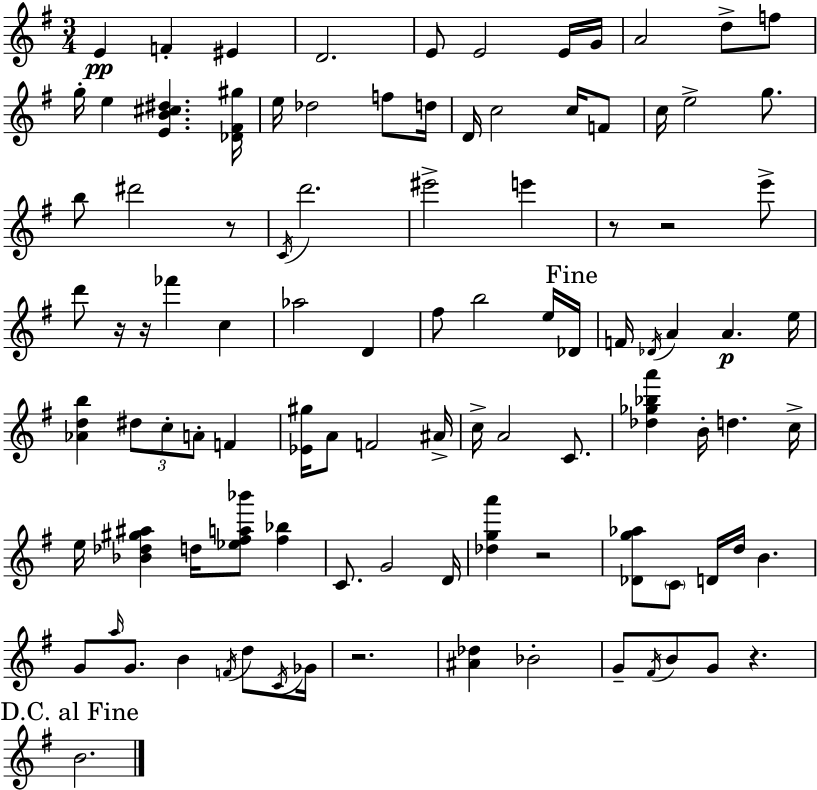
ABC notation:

X:1
T:
M:3/4
L:1/8
K:G
!pp!E2 .=F2 ^E2 | D6 | E E4 E/2 G/2 | A4 !accent!d =f |
.g/2 e2 [EB^c^d]3 [_DF^g]/2 | e/2 _d4 =f =d/2 | D/2 c4 c/2 =F | c/2 !accent!e4 g3/2 |
b ^d'4 z | {/C/2} d'6 | !accent!^e'4 =e'2 | z z4 !accent!e' |
d' z/2 z/2 _f'2 c2 | _a4 D2 | f b4 e/2 _D/2 "^Fine"| =F/2 {/_D/2} A2 !p!A3 e/2 |
[_Adb]2 (3^d .c .=A =F2 | [_E^g]/2 A =F4 !accent!^A/2 | !accent!c/2 A4 C3/2 | [_d_g_ba']2 .=B/2 =d3 !accent!c/2 |
e/2 [_B_d^g^a]2 =d/2 [_ef=a_b'] [f_b]2 | C3/2 G4 D/2 | [_dga']2 z4 | [_Dg_a] C =D/2 =d/2 B3 |
G {a/2} G3/2 B2 {/=F/2} d {/C/2} _G/2 | z6 | [^A_d]2 ._B4 | !tenuto!G {/F/2} B G z3 |
B6 "^D.C. al Fine"|]